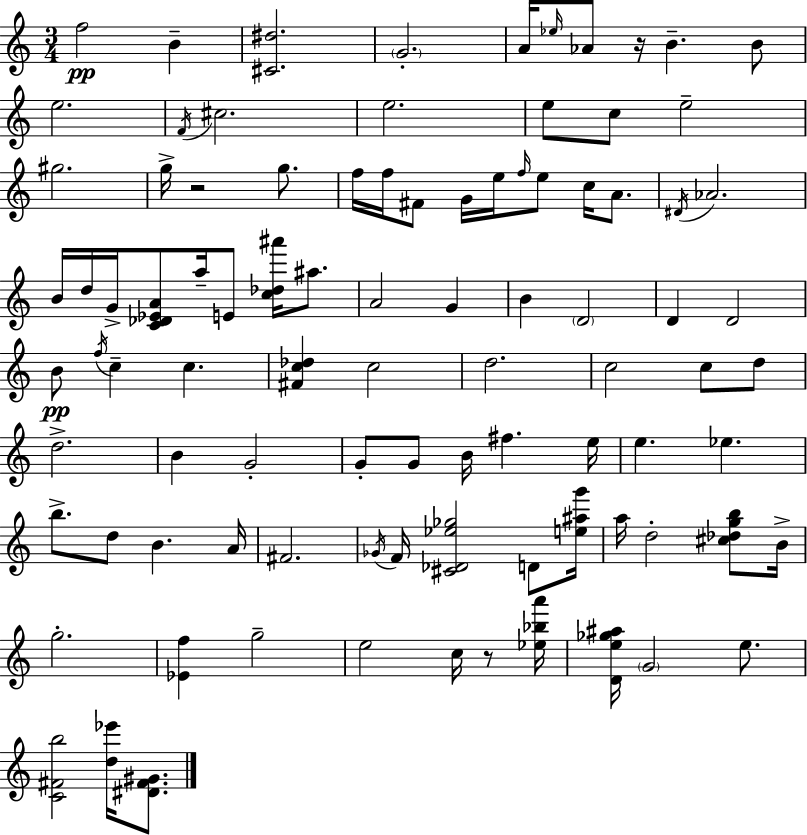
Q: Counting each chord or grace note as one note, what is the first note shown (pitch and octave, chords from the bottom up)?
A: F5